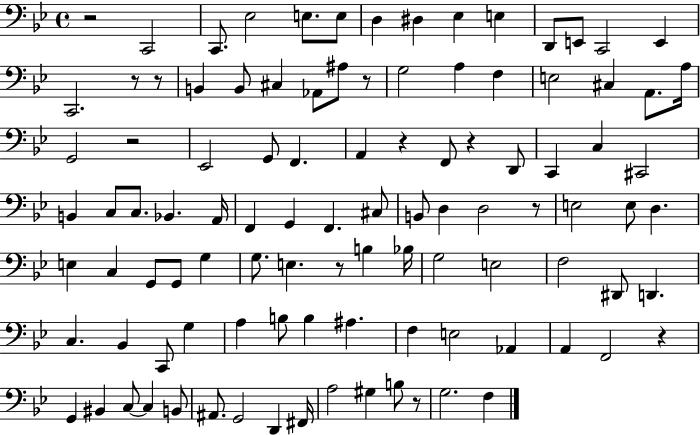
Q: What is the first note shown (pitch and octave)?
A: C2